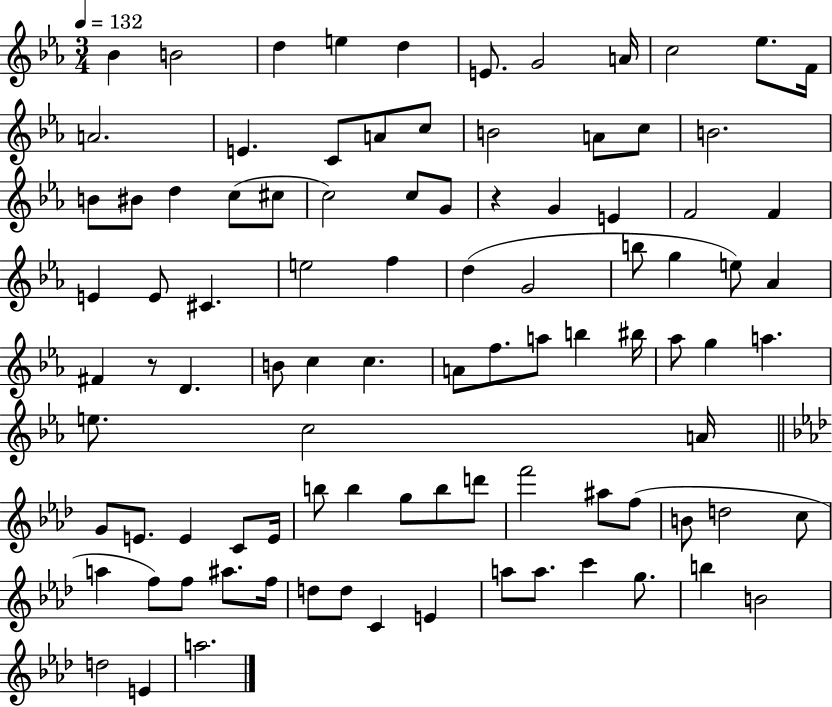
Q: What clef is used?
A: treble